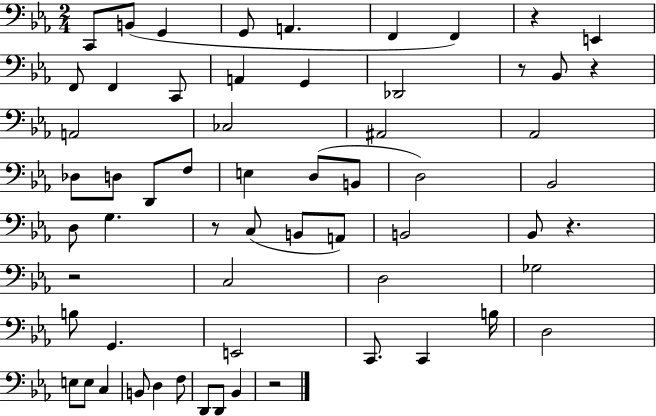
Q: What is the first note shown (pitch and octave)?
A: C2